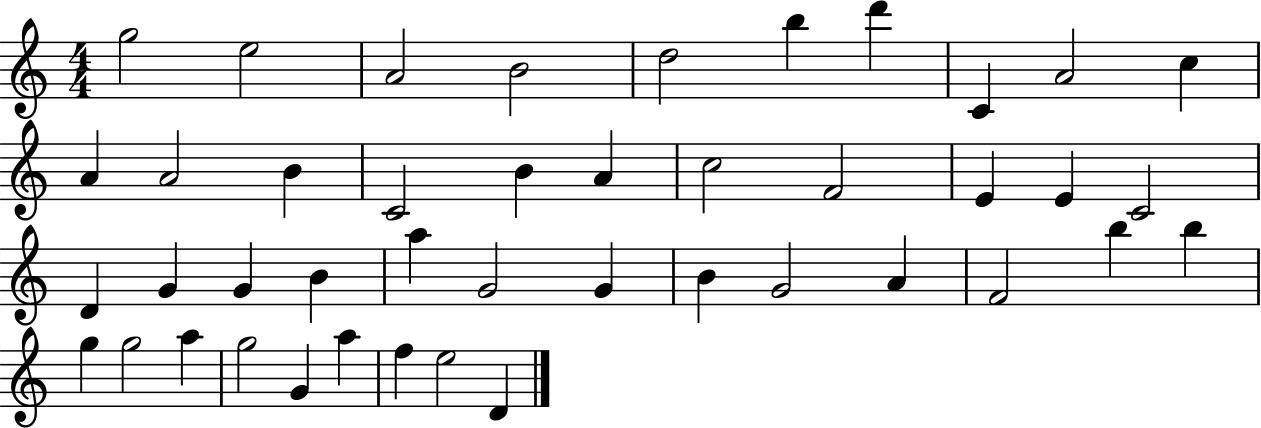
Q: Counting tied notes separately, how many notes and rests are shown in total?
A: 43